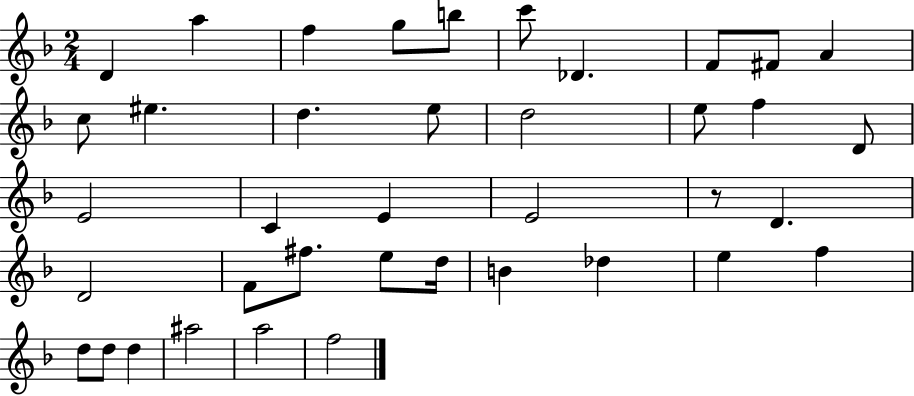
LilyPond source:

{
  \clef treble
  \numericTimeSignature
  \time 2/4
  \key f \major
  d'4 a''4 | f''4 g''8 b''8 | c'''8 des'4. | f'8 fis'8 a'4 | \break c''8 eis''4. | d''4. e''8 | d''2 | e''8 f''4 d'8 | \break e'2 | c'4 e'4 | e'2 | r8 d'4. | \break d'2 | f'8 fis''8. e''8 d''16 | b'4 des''4 | e''4 f''4 | \break d''8 d''8 d''4 | ais''2 | a''2 | f''2 | \break \bar "|."
}